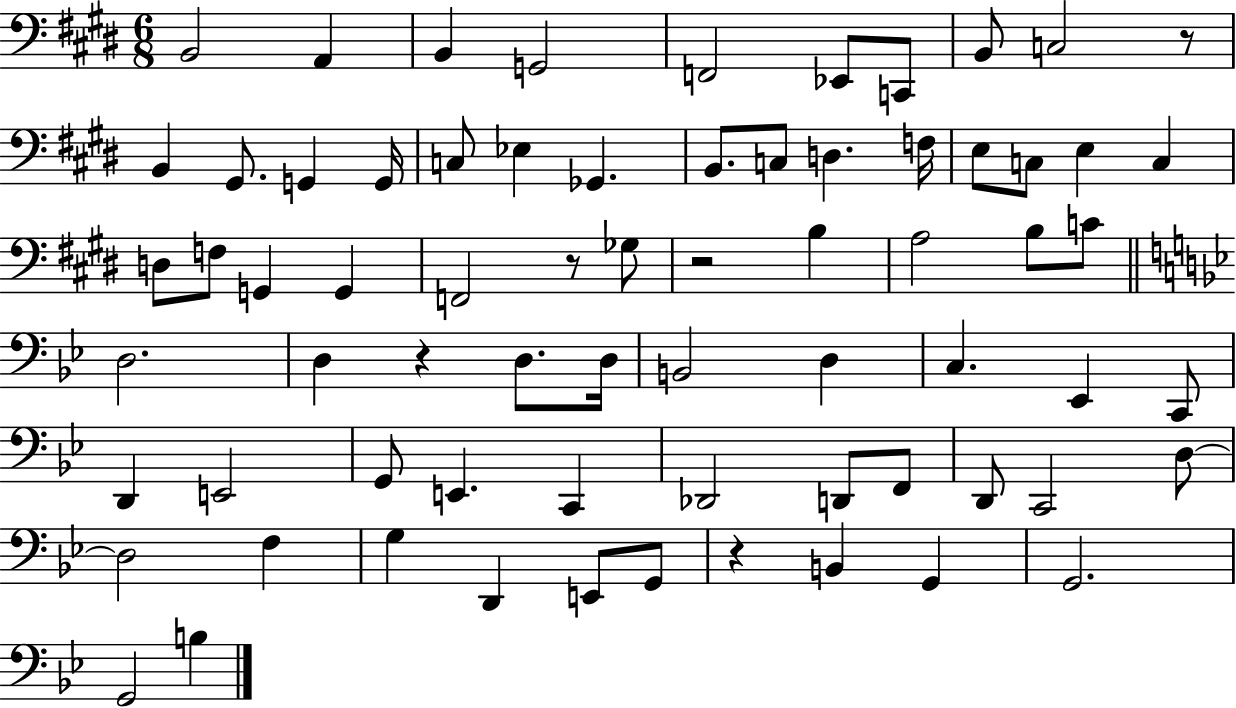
B2/h A2/q B2/q G2/h F2/h Eb2/e C2/e B2/e C3/h R/e B2/q G#2/e. G2/q G2/s C3/e Eb3/q Gb2/q. B2/e. C3/e D3/q. F3/s E3/e C3/e E3/q C3/q D3/e F3/e G2/q G2/q F2/h R/e Gb3/e R/h B3/q A3/h B3/e C4/e D3/h. D3/q R/q D3/e. D3/s B2/h D3/q C3/q. Eb2/q C2/e D2/q E2/h G2/e E2/q. C2/q Db2/h D2/e F2/e D2/e C2/h D3/e D3/h F3/q G3/q D2/q E2/e G2/e R/q B2/q G2/q G2/h. G2/h B3/q